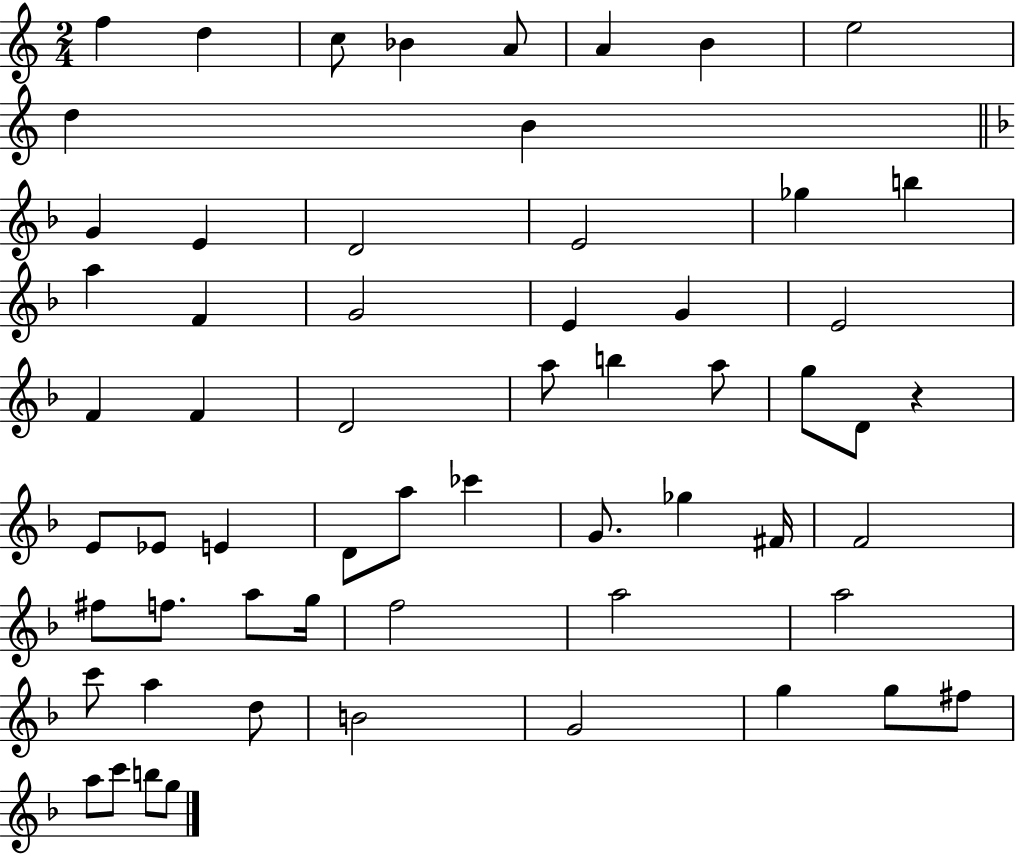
F5/q D5/q C5/e Bb4/q A4/e A4/q B4/q E5/h D5/q B4/q G4/q E4/q D4/h E4/h Gb5/q B5/q A5/q F4/q G4/h E4/q G4/q E4/h F4/q F4/q D4/h A5/e B5/q A5/e G5/e D4/e R/q E4/e Eb4/e E4/q D4/e A5/e Cb6/q G4/e. Gb5/q F#4/s F4/h F#5/e F5/e. A5/e G5/s F5/h A5/h A5/h C6/e A5/q D5/e B4/h G4/h G5/q G5/e F#5/e A5/e C6/e B5/e G5/e